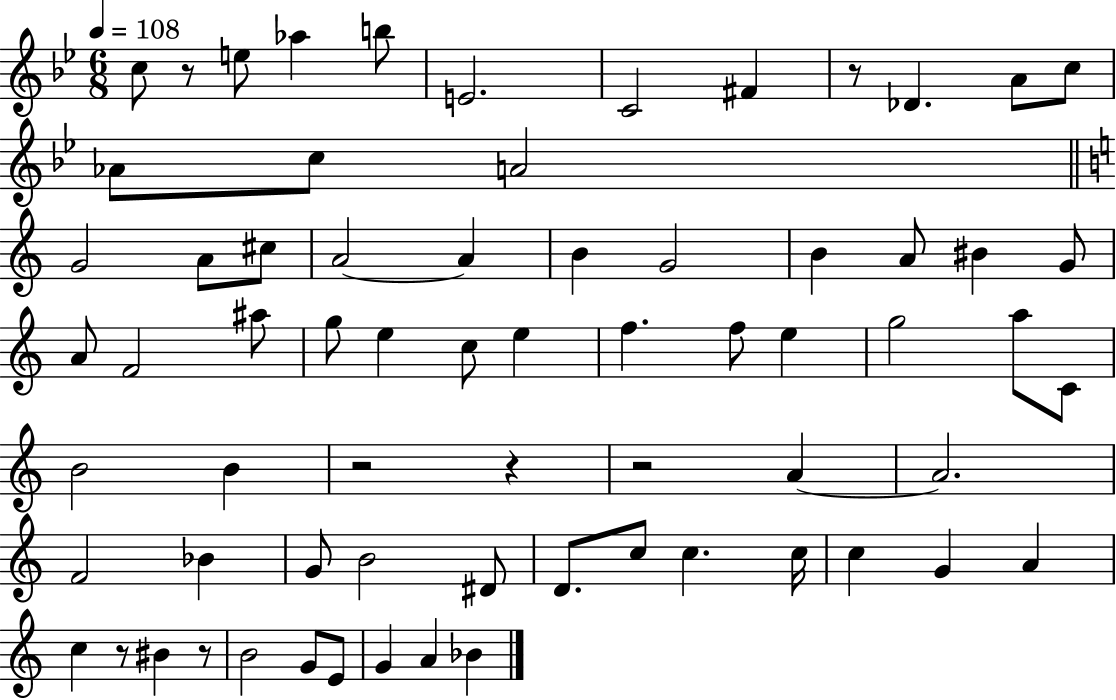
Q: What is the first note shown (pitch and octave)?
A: C5